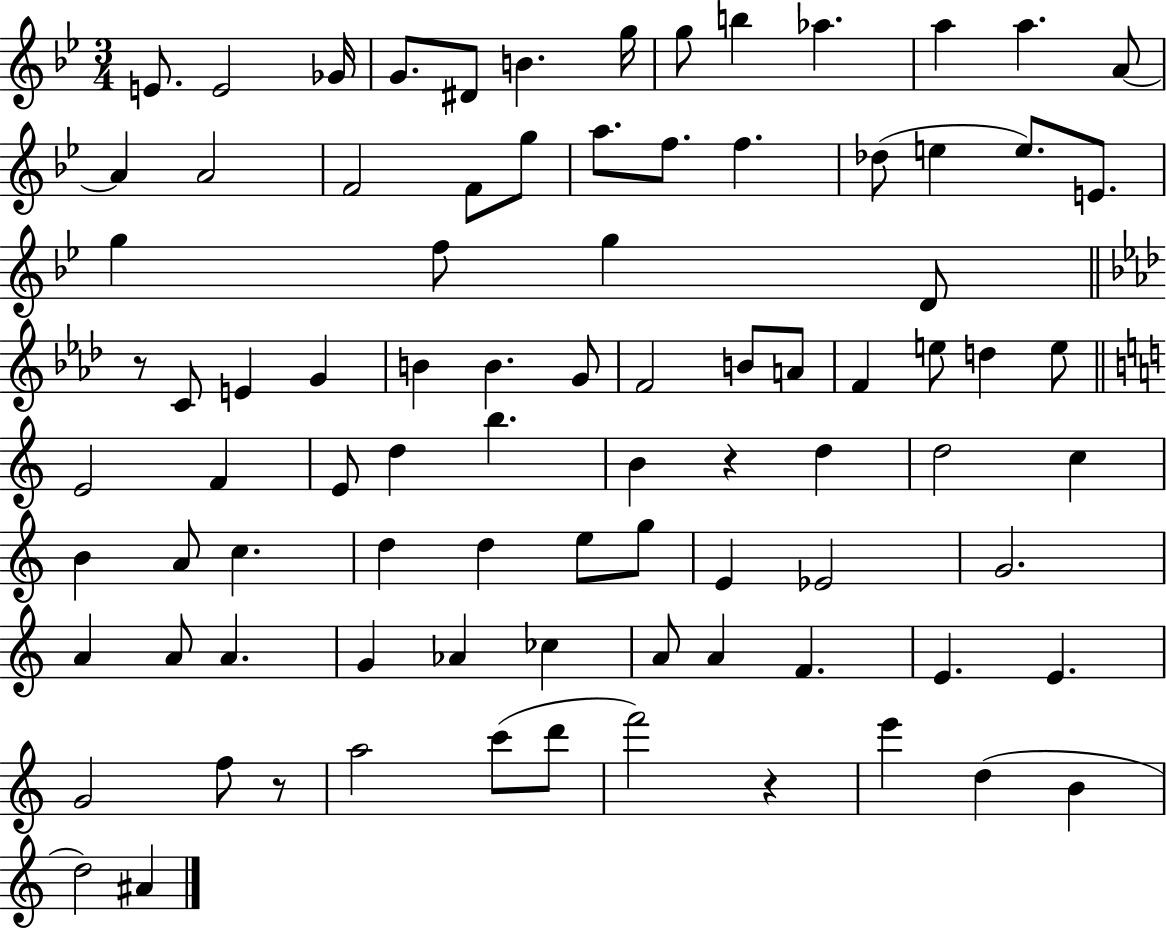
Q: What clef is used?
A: treble